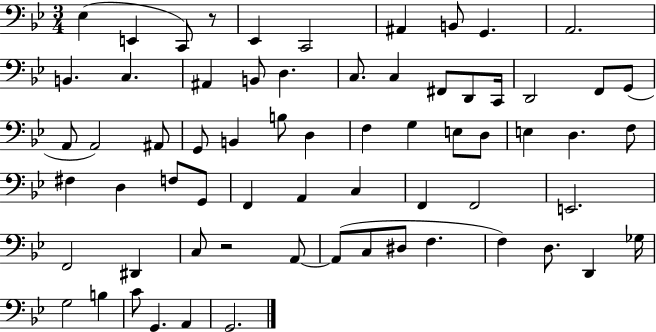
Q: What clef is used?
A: bass